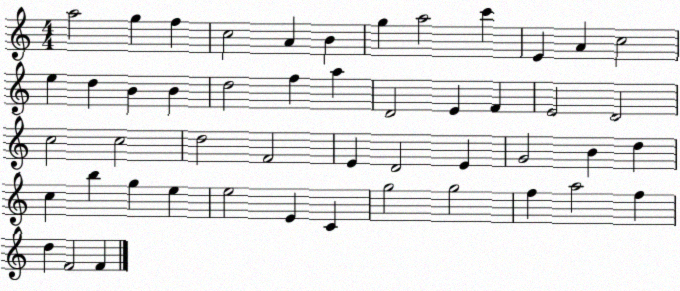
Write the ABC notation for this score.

X:1
T:
M:4/4
L:1/8
K:C
a4 g2 f2 | c4 A2 B2 | g2 a4 c'2 | E2 A2 c4 |
e2 d2 B2 B2 | d4 f2 a2 | D4 E2 F2 | E4 D4 |
c4 c4 | d4 F4 | E2 D4 E2 | G4 B2 d2 |
c2 b2 g2 e2 | e4 E2 C2 | g4 g4 | f2 a4 f2 |
d2 F4 F2 |]